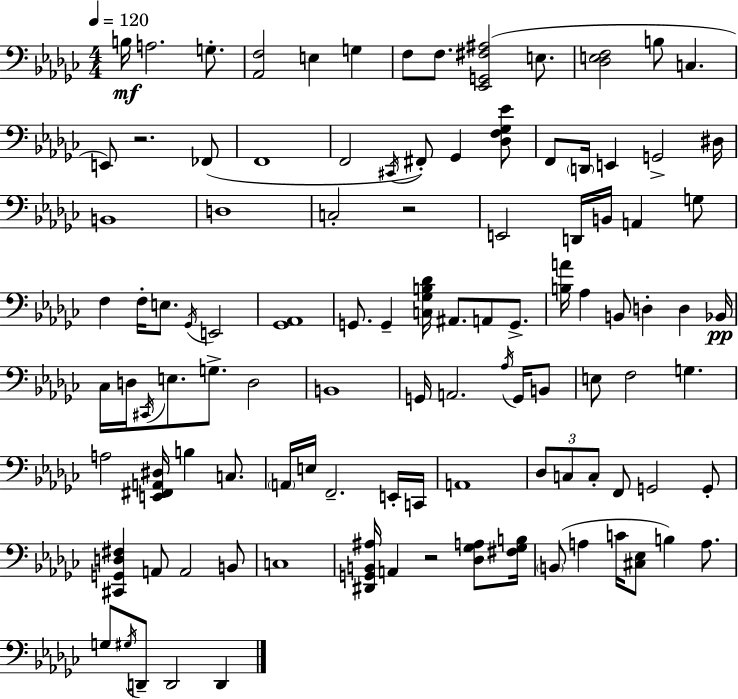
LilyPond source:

{
  \clef bass
  \numericTimeSignature
  \time 4/4
  \key ees \minor
  \tempo 4 = 120
  b16\mf a2. g8.-. | <aes, f>2 e4 g4 | f8 f8. <ees, g, fis ais>2( e8. | <des e f>2 b8 c4. | \break e,8) r2. fes,8( | f,1 | f,2 \acciaccatura { cis,16 }) fis,8-. ges,4 <des f ges ees'>8 | f,8 \parenthesize d,16 e,4 g,2-> dis16 | \break b,1 | d1 | c2-. r2 | e,2 d,16 b,16 a,4 g8 | \break f4 f16-. e8. \acciaccatura { ges,16 } e,2 | <ges, aes,>1 | g,8. g,4-- <c ges b des'>16 ais,8. a,8 g,8.-> | <b a'>16 aes4 b,8 d4-. d4 bes,16\pp | \break ces16 d16 \acciaccatura { cis,16 } e8. g8.-> d2 | b,1 | g,16 a,2. \acciaccatura { aes16 } g,16 b,8 | e8 f2 g4. | \break a2 <e, fis, a, dis>16 b4 c8. | \parenthesize a,16 e16 f,2.-- e,16-. c,16 | a,1 | \tuplet 3/2 { des8 c8 c8-. } f,8 g,2 g,8-. | \break <cis, g, d fis>4 a,8 a,2 b,8 | c1 | <dis, g, b, ais>16 a,4 r2 <des ges a>8 <fis ges b>16 | \parenthesize b,8( a4 c'16 <cis ees>8 b4) a8. | \break g8 \acciaccatura { gis16 } d,8-- d,2 d,4 | \bar "|."
}